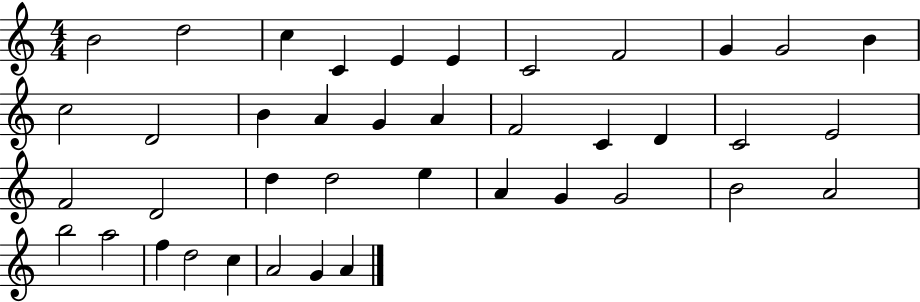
{
  \clef treble
  \numericTimeSignature
  \time 4/4
  \key c \major
  b'2 d''2 | c''4 c'4 e'4 e'4 | c'2 f'2 | g'4 g'2 b'4 | \break c''2 d'2 | b'4 a'4 g'4 a'4 | f'2 c'4 d'4 | c'2 e'2 | \break f'2 d'2 | d''4 d''2 e''4 | a'4 g'4 g'2 | b'2 a'2 | \break b''2 a''2 | f''4 d''2 c''4 | a'2 g'4 a'4 | \bar "|."
}